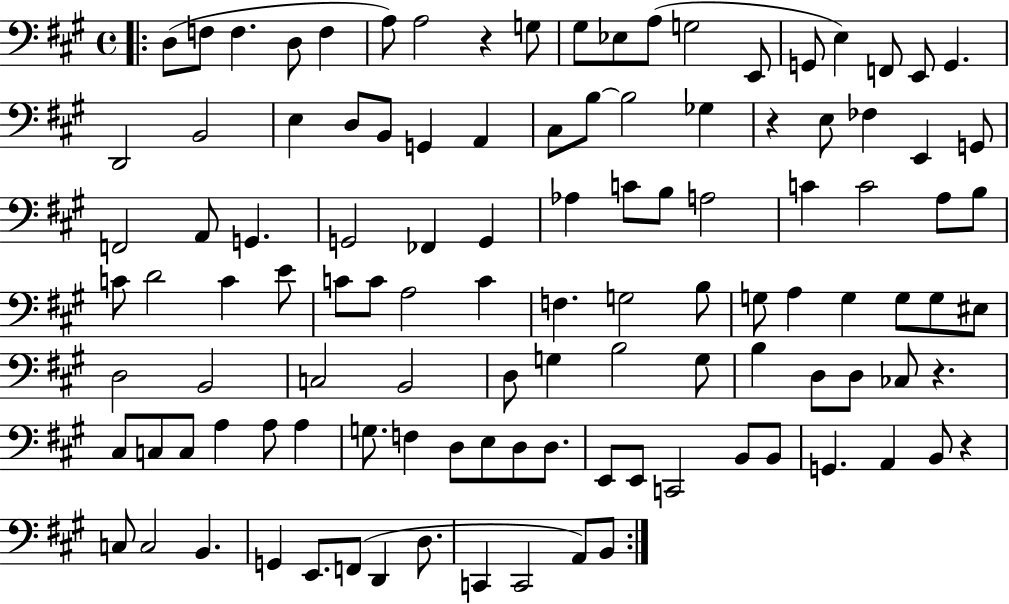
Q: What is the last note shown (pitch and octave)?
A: B2